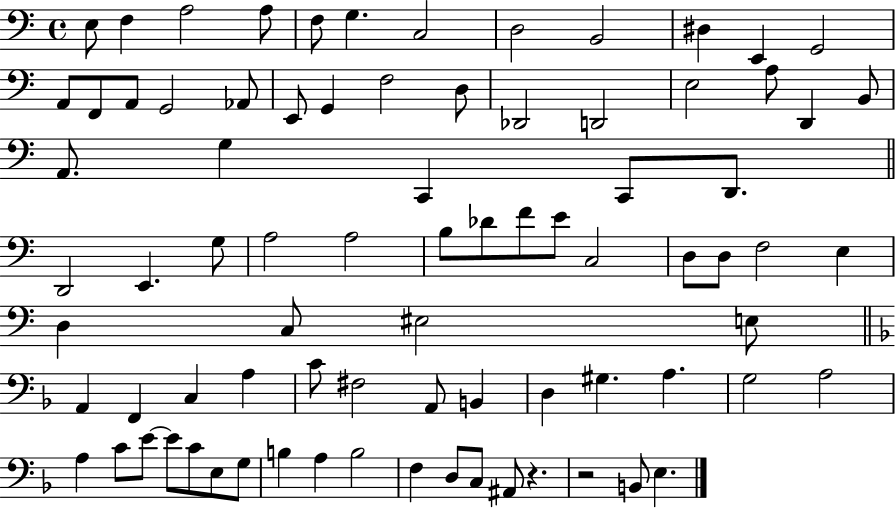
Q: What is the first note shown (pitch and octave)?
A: E3